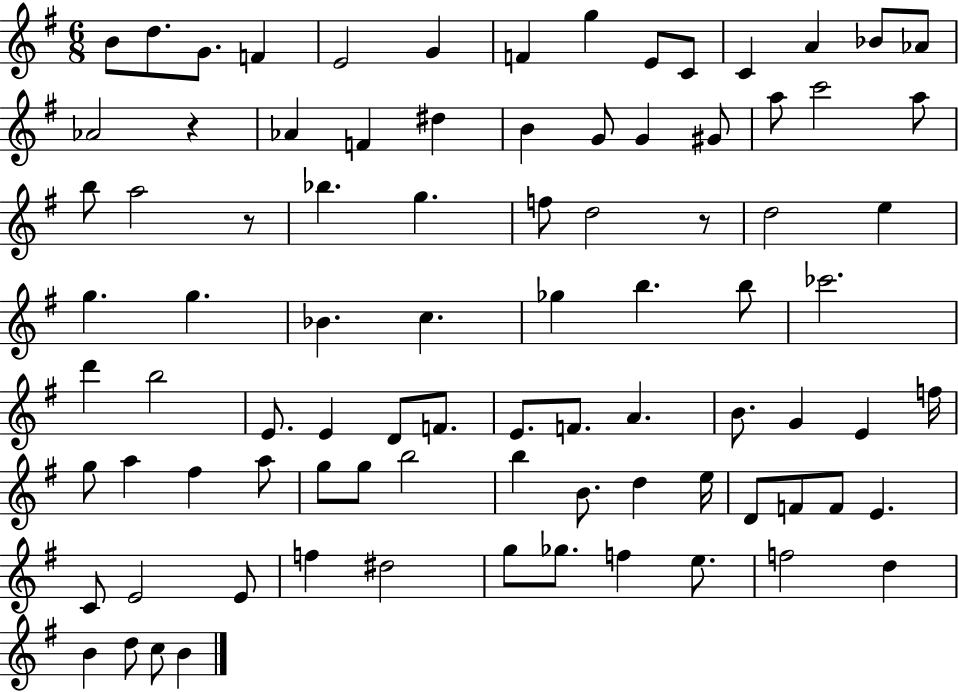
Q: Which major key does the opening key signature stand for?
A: G major